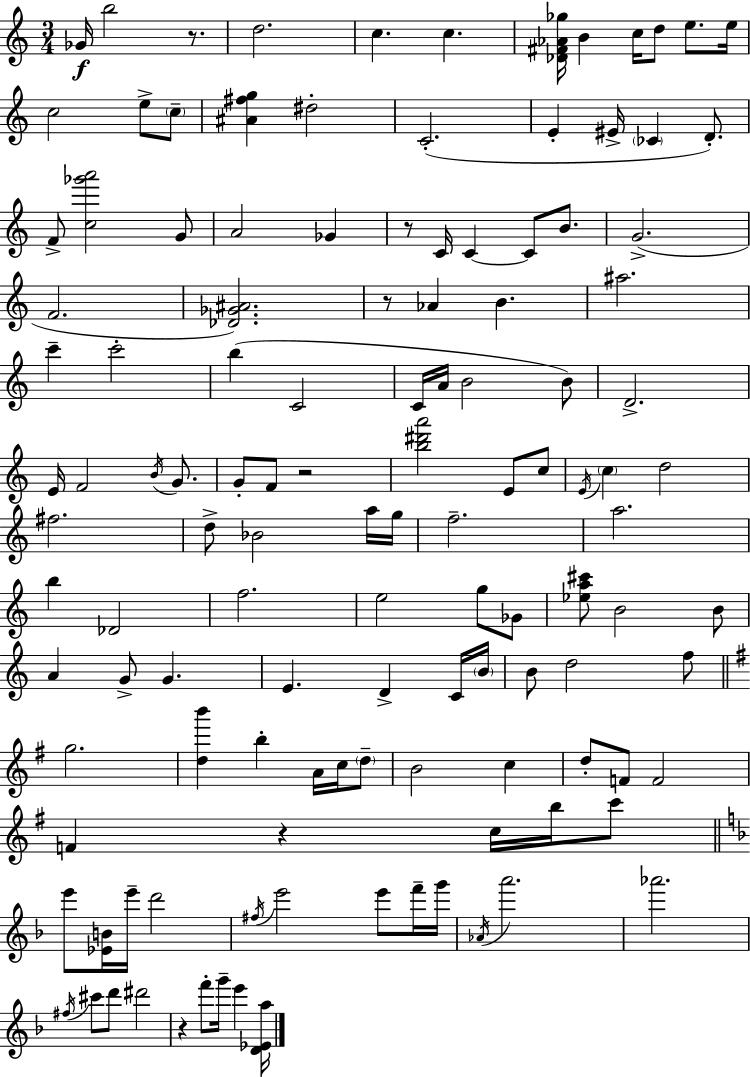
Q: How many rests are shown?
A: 6